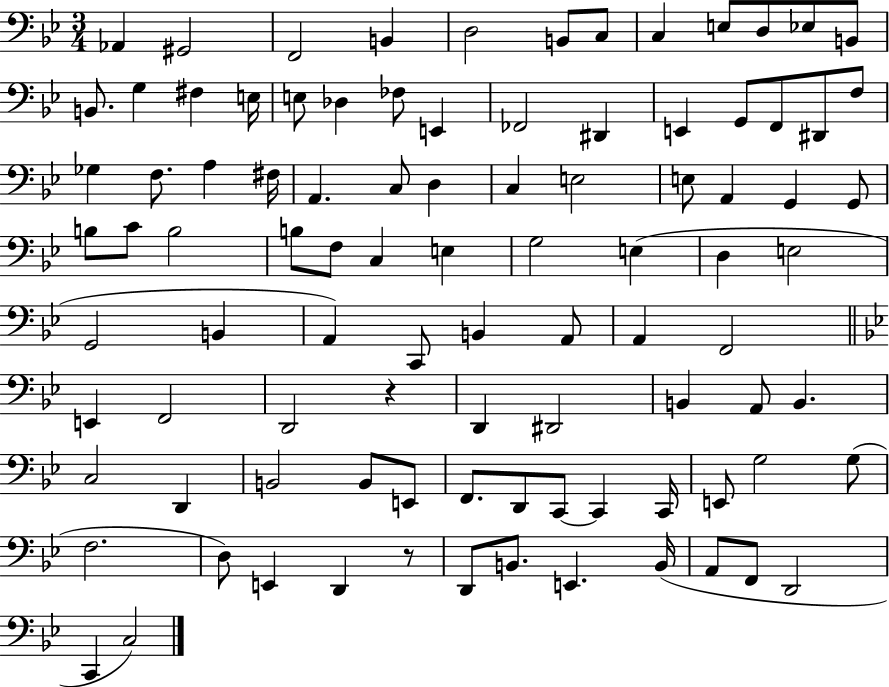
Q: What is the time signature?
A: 3/4